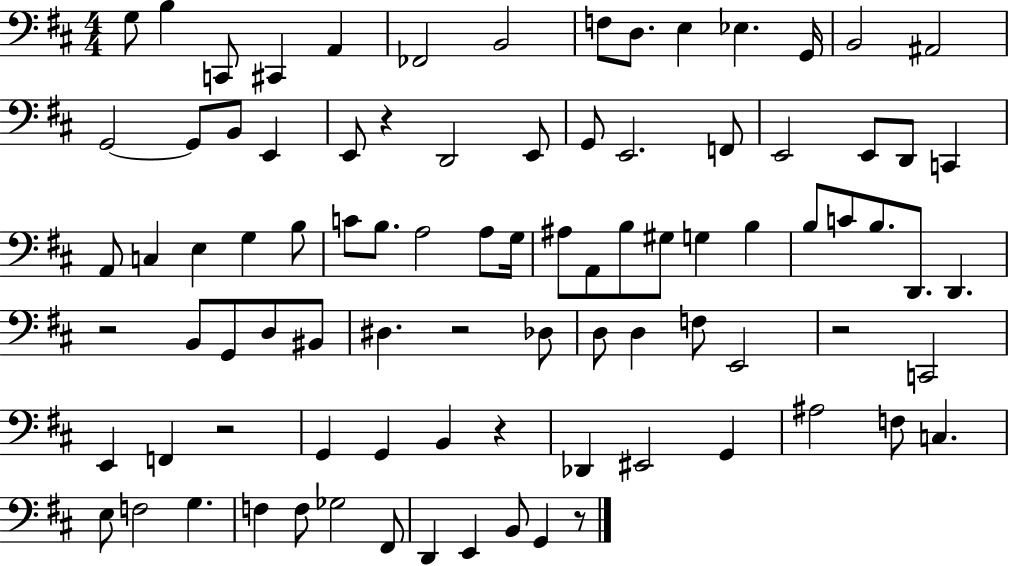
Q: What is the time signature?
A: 4/4